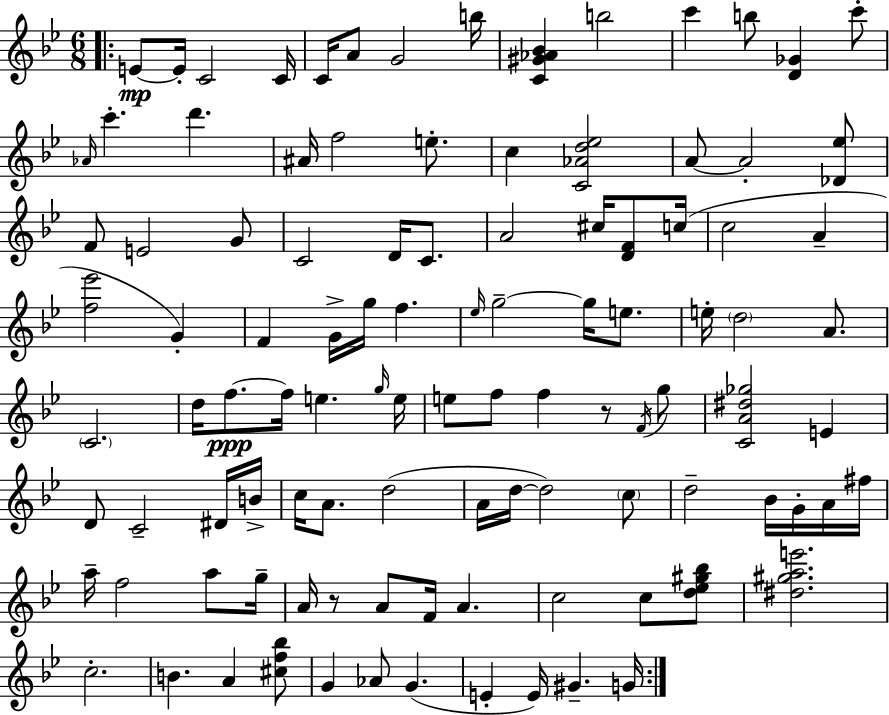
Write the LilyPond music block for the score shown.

{
  \clef treble
  \numericTimeSignature
  \time 6/8
  \key bes \major
  \repeat volta 2 { \bar ".|:" e'8~\mp e'16-. c'2 c'16 | c'16 a'8 g'2 b''16 | <c' gis' aes' bes'>4 b''2 | c'''4 b''8 <d' ges'>4 c'''8-. | \break \grace { aes'16 } c'''4.-. d'''4. | ais'16 f''2 e''8.-. | c''4 <c' aes' d'' ees''>2 | a'8~ a'2-. <des' ees''>8 | \break f'8 e'2 g'8 | c'2 d'16 c'8. | a'2 cis''16 <d' f'>8 c''16( | c''2 a'4-- | \break <f'' ees'''>2 g'4-.) | f'4 g'16-> g''16 f''4. | \grace { ees''16 } g''2--~ g''16 e''8. | e''16-. \parenthesize d''2 a'8. | \break \parenthesize c'2. | d''16 f''8.~\ppp f''16 e''4. \grace { g''16 } e''16 | e''8 f''8 f''4 r8 \acciaccatura { f'16 } g''8 | <c' a' dis'' ges''>2 e'4 | \break d'8 c'2-- dis'16 b'16-> | c''16 a'8. d''2( | a'16 d''16~ d''2) \parenthesize c''8 | d''2-- bes'16 g'16-. a'16 fis''16 | \break a''16-- f''2 a''8 g''16-- | a'16 r8 a'8 f'16 a'4. | c''2 c''8 <d'' ees'' gis'' bes''>8 | <dis'' gis'' a'' e'''>2. | \break c''2.-. | b'4. a'4 <cis'' f'' bes''>8 | g'4 aes'8 g'4.( | e'4-. e'16) gis'4.-- g'16 | \break }
}